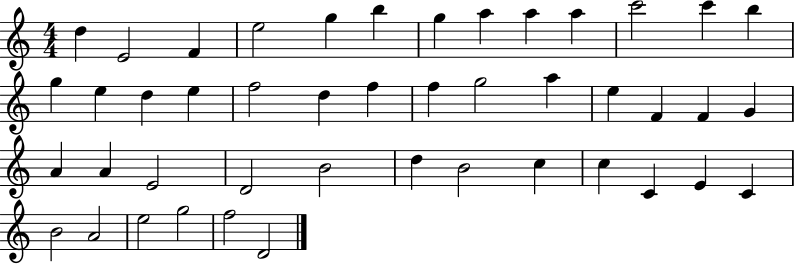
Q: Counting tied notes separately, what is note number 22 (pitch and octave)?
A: G5